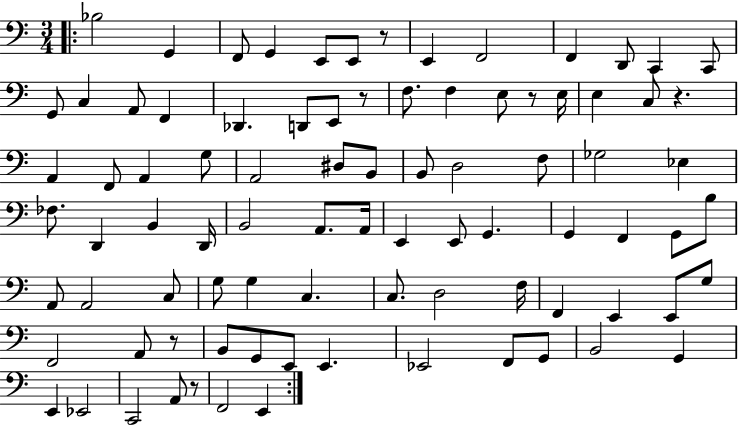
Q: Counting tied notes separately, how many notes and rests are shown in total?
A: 87